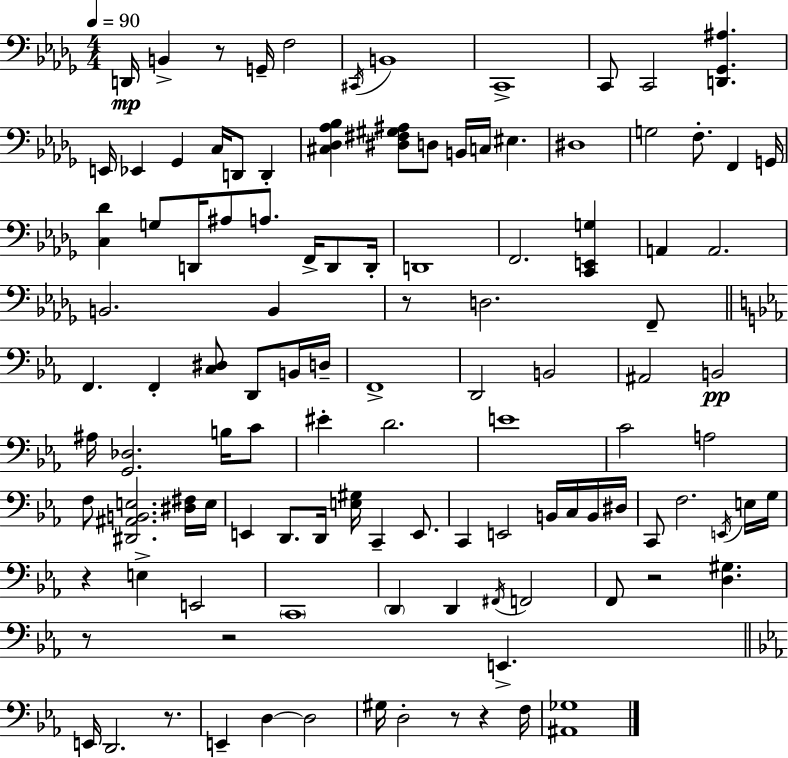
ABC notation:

X:1
T:
M:4/4
L:1/8
Q:1/4=90
K:Bbm clef=bass
!mp!=D,,/2 !accent!=B,,2 z !tenuto!=G,,/2 F,4 | {/^C,,/2} =B,,8 | !accent!C,,8 | C,, C,,4 [=D,,G,,^A,]3 |
=E,,/2 _E,,2 G,,2 C,/2 =D,, .=D,,2 | [^C,D,A,B,]2 [^D,^F,^G,^A,] =D, =B,,/2 =C,/2 ^E,3 | ^D,8 | =G,4 .F,3/2 F,,2 =G,,/2 |
[C,D]2 =G, =D,,/2 ^A, =A,3/2 !accent!F,,/2 =D,, .=D,,/2 | =D,,8 | F,,6 [C,,=E,,=G,]2 | =A,,2 =A,,6 |
=B,,6 =B,,2 | z =D,6 !tenuto!F,, ||
K:Eb clef=bass
F,,3 .F,,2 [C,^D,] =D,, =B,,/2 !tenuto!=D,/2 | !accent!F,,8 | D,,4 =B,,4 | ^A,,4 !pp!=B,,4 |
^A,/2 [G,,_D,]6 =B,/2 C | .^E2 D6 | =E8 | C4 =A,4 |
F, [^D,,^A,,=B,,=E,]6 [^D,^F,]/2 =E,/2 | =E,,2 D,,3/2 D,,/2 [=E,^G,]/2 !tenuto!C,,2 =E,,3/2 | C,,2 =E,,4 =B,,/2 C,/2 =B,,/2 ^D,/2 | C,, F,6 {/=E,,/2} =E,/2 G,/2 |
z2 !accent!=E,2 =E,,4 | C,,8 | D,,2 D,,2 {/^F,,/2} =F,,4 | F,, z4 [D,^G,]3 |
z z4 !accent!=E,,3 ||
K:Cm clef=bass
=E,,/2 D,,6 z3/2 | !tenuto!=E,,2 D,2- D,4 | ^G,/2 .D,4 z z2 F,/2 | [^A,,_G,]8 |]